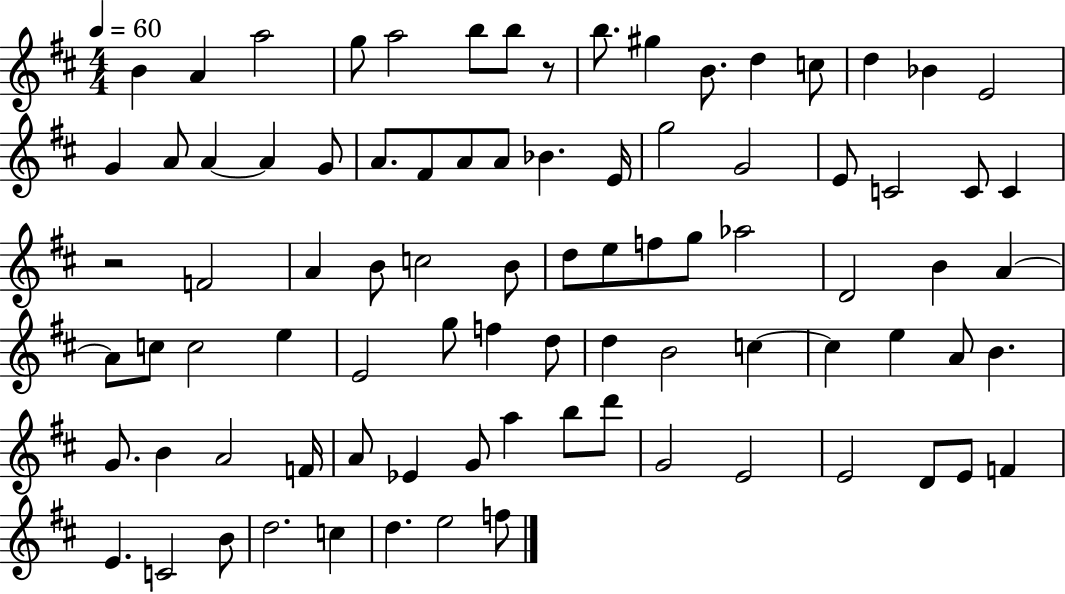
B4/q A4/q A5/h G5/e A5/h B5/e B5/e R/e B5/e. G#5/q B4/e. D5/q C5/e D5/q Bb4/q E4/h G4/q A4/e A4/q A4/q G4/e A4/e. F#4/e A4/e A4/e Bb4/q. E4/s G5/h G4/h E4/e C4/h C4/e C4/q R/h F4/h A4/q B4/e C5/h B4/e D5/e E5/e F5/e G5/e Ab5/h D4/h B4/q A4/q A4/e C5/e C5/h E5/q E4/h G5/e F5/q D5/e D5/q B4/h C5/q C5/q E5/q A4/e B4/q. G4/e. B4/q A4/h F4/s A4/e Eb4/q G4/e A5/q B5/e D6/e G4/h E4/h E4/h D4/e E4/e F4/q E4/q. C4/h B4/e D5/h. C5/q D5/q. E5/h F5/e